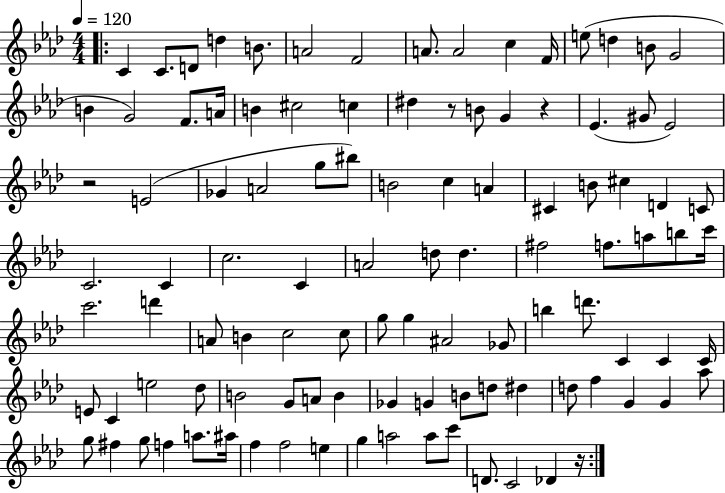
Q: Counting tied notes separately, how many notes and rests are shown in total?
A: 106